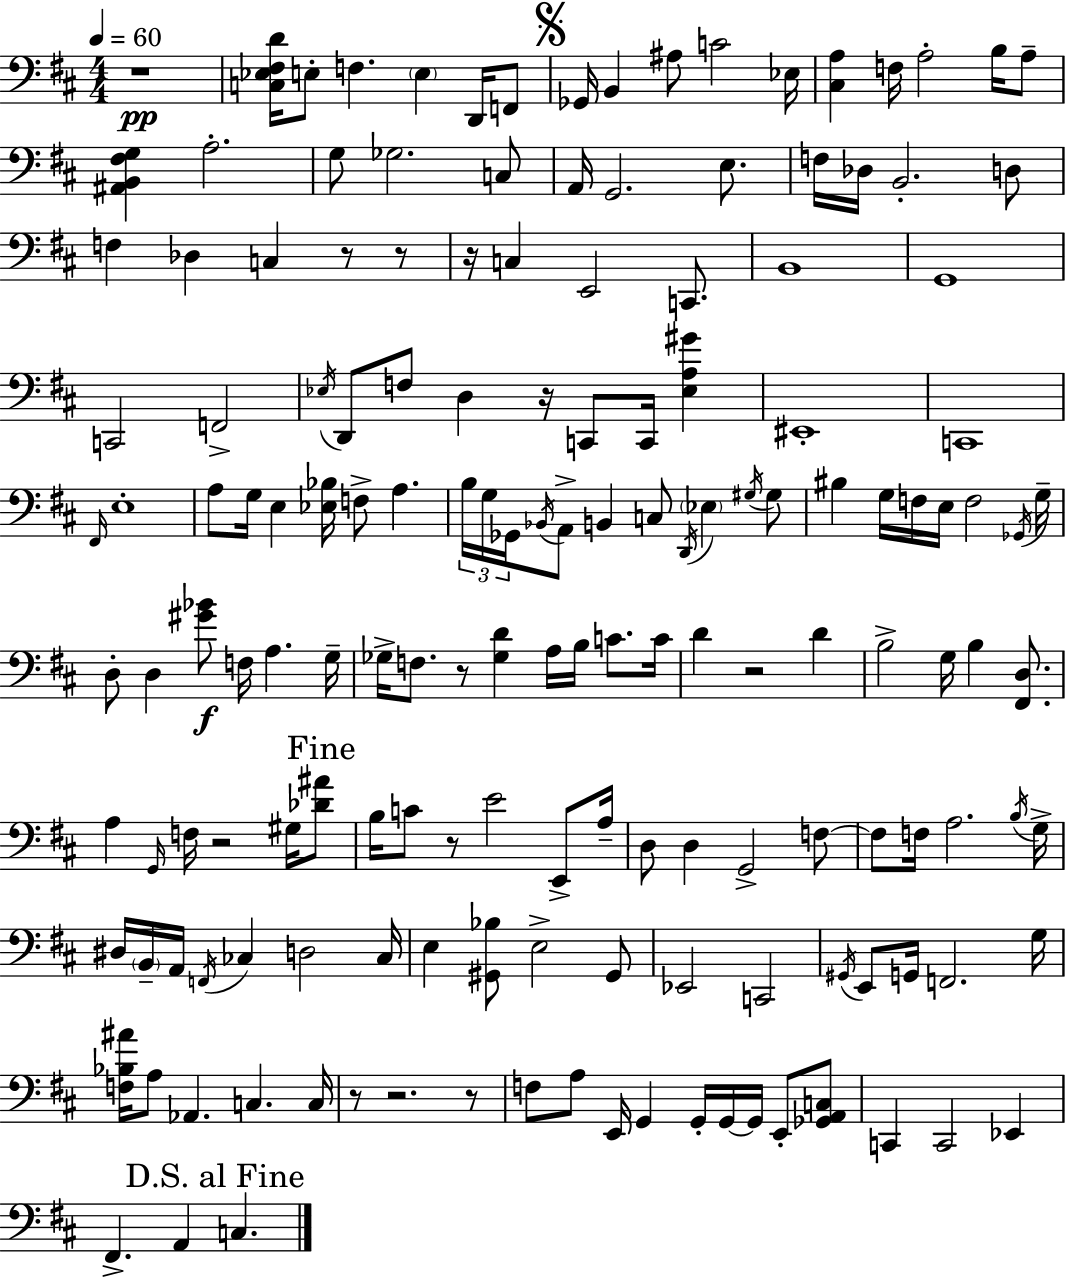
X:1
T:
M:4/4
L:1/8
Q:1/4=60
K:D clef=bass
!pp!z8 | [=C,_E,F,D]/2 .=E, =F,3 =E,2 D,,/2 =F,, !segno!| _G,,/2 B,,2 ^A, =C4 _E,/2 | [C,A,]2 =F,/2 .A,4 B,/2 !tenuto!A, |
[^A,,B,,F,G,]2 .=A,6 | G, _G,6 =C, | A,,/2 G,,6 E,3/2 | =F,/2 _D,/2 .B,,6 =D, |
=F,2 _D,2 =C,2 z z | z/2 =C,2 E,,4 =C,,3/2 | B,,8 | G,,8 |
=C,,4 !accent!=F,,4 | {/_E,/2} D,, =F, D,2 z/2 =C,, =C,,/2 [_E,A,^G]2 | .^E,,8 | =C,,8 |
{F,,/2} .E,8 | A, G,/2 E,2 [_E,_B,]/2 !accent!=F, A,3 | (3B,/2 G,/2 _G,,/2 {/_B,,/2} !accent!A,, =B,,2 =C, {/D,,/2} _E,2 {/^G,/2} ^G, | ^B,2 G,/2 =F,/2 E,/2 =F,4 {/_G,,/2} !tenuto!=G,/2 |
.D, D,2 !f![^G_B] =F,/2 A,3 !tenuto!=G,/2 | !accent!_G,/2 =F,3/2 z [_G,D]2 A,/2 B,/2 =C3/2 =C/2 | D2 z4 D2 | !accent!B,4 G,/2 B,2 [F,,D,]3/2 |
A,2 {G,,/2} =F,/2 z4 ^G,/2 [_D^A] "^Fine"| B,/2 =C z E4 !accent!E,, !tenuto!A,/2 | D, D,2 !accent!G,,4 =F,- | =F, =F,/2 A,6 {/B,/2} !accent!G,/2 |
^D,/2 !tenuto!B,,/2 A,,/2 {/=F,,/2} _C,2 =D,4 _C,/2 | E,2 [^G,,_B,] !accent!E,4 ^G,, | _E,,4 =C,,4 | {/^G,,/2} E,, =G,,/2 =F,,6 =G,/2 |
[=F,_B,^A]/2 =A, _A,,3 =C,3 =C,/2 | z z6 z | =F, A, E,,/2 G,,2 .G,,/2 G,,/2- G,,/2 .E,, [_G,,A,,=C,] | =C,,2 =C,,4 _E,,2 |
!accent!F,,3 A,,2 =C,3 "^D.S. al Fine"|]